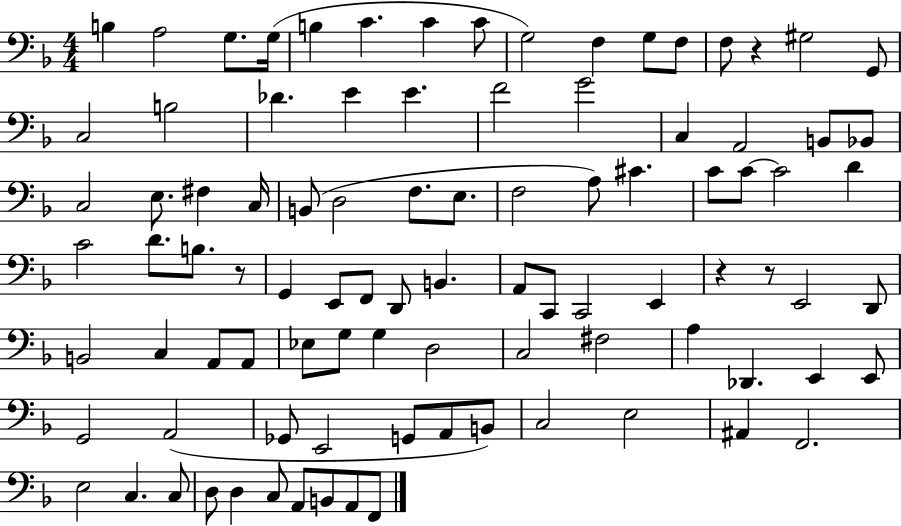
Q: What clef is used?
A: bass